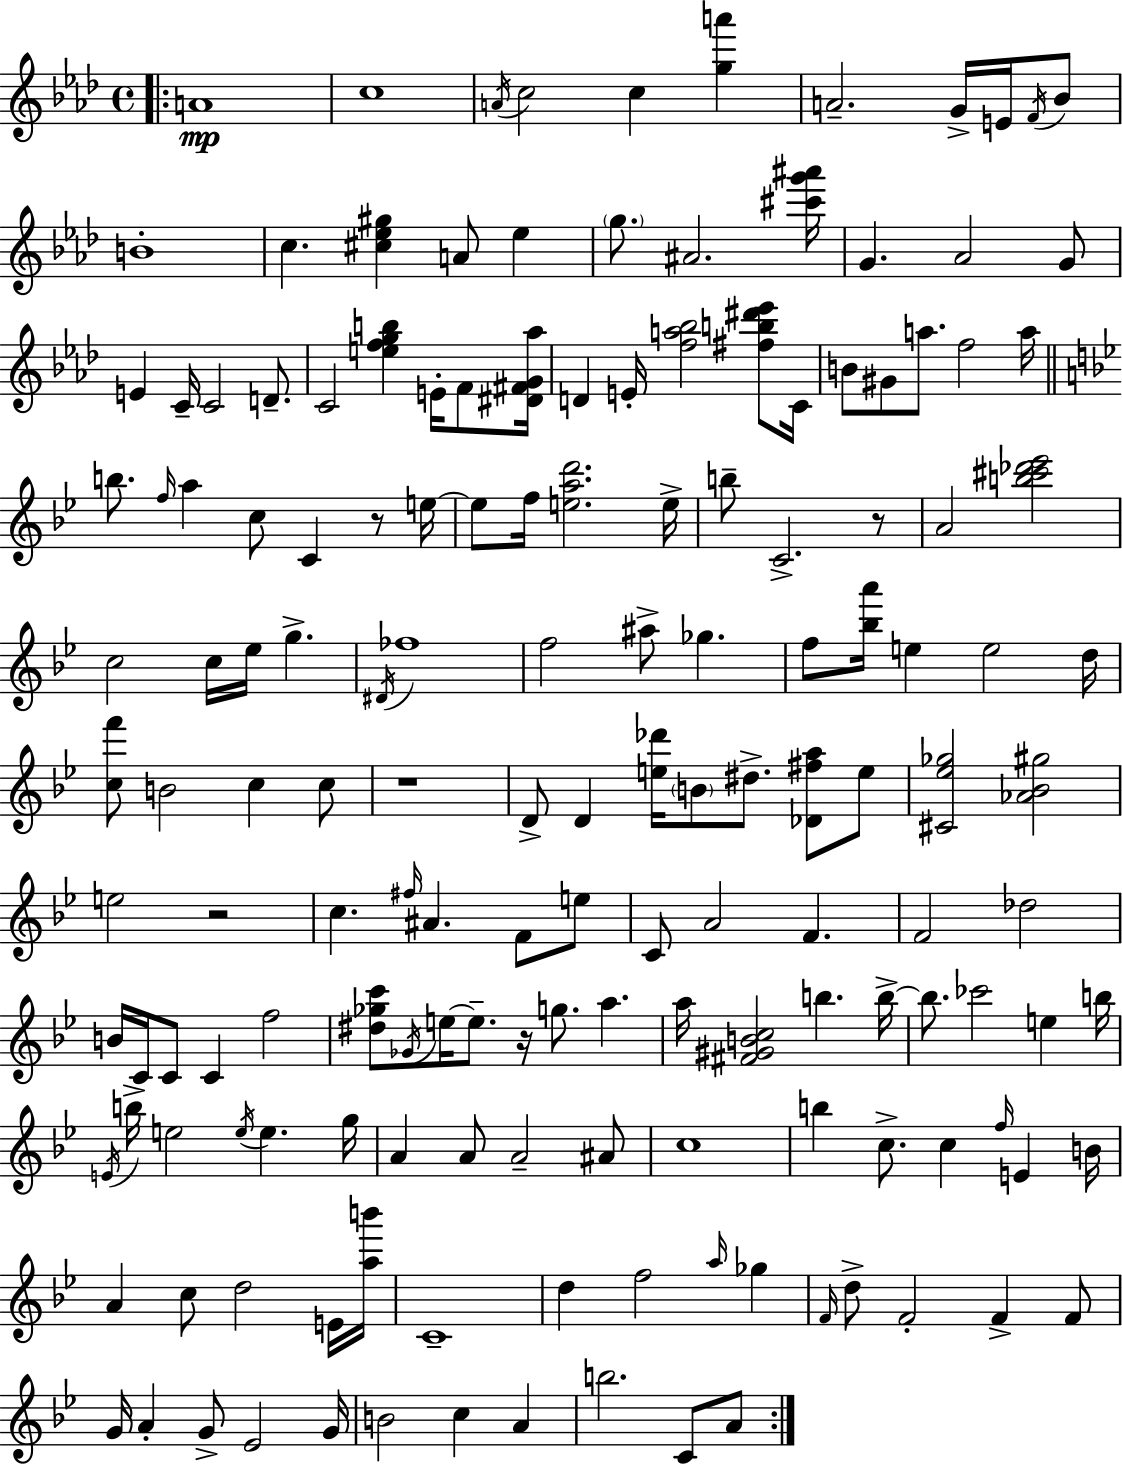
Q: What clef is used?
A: treble